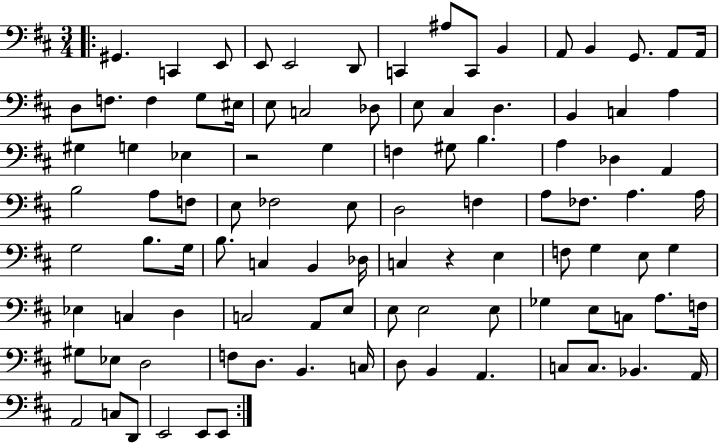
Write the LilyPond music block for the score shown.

{
  \clef bass
  \numericTimeSignature
  \time 3/4
  \key d \major
  \repeat volta 2 { \bar ".|:" gis,4. c,4 e,8 | e,8 e,2 d,8 | c,4 ais8 c,8 b,4 | a,8 b,4 g,8. a,8 a,16 | \break d8 f8. f4 g8 eis16 | e8 c2 des8 | e8 cis4 d4. | b,4 c4 a4 | \break gis4 g4 ees4 | r2 g4 | f4 gis8 b4. | a4 des4 a,4 | \break b2 a8 f8 | e8 fes2 e8 | d2 f4 | a8 fes8. a4. a16 | \break g2 b8. g16 | b8. c4 b,4 des16 | c4 r4 e4 | f8 g4 e8 g4 | \break ees4 c4 d4 | c2 a,8 e8 | e8 e2 e8 | ges4 e8 c8 a8. f16 | \break gis8 ees8 d2 | f8 d8. b,4. c16 | d8 b,4 a,4. | c8 c8. bes,4. a,16 | \break a,2 c8 d,8 | e,2 e,8 e,8 | }
}